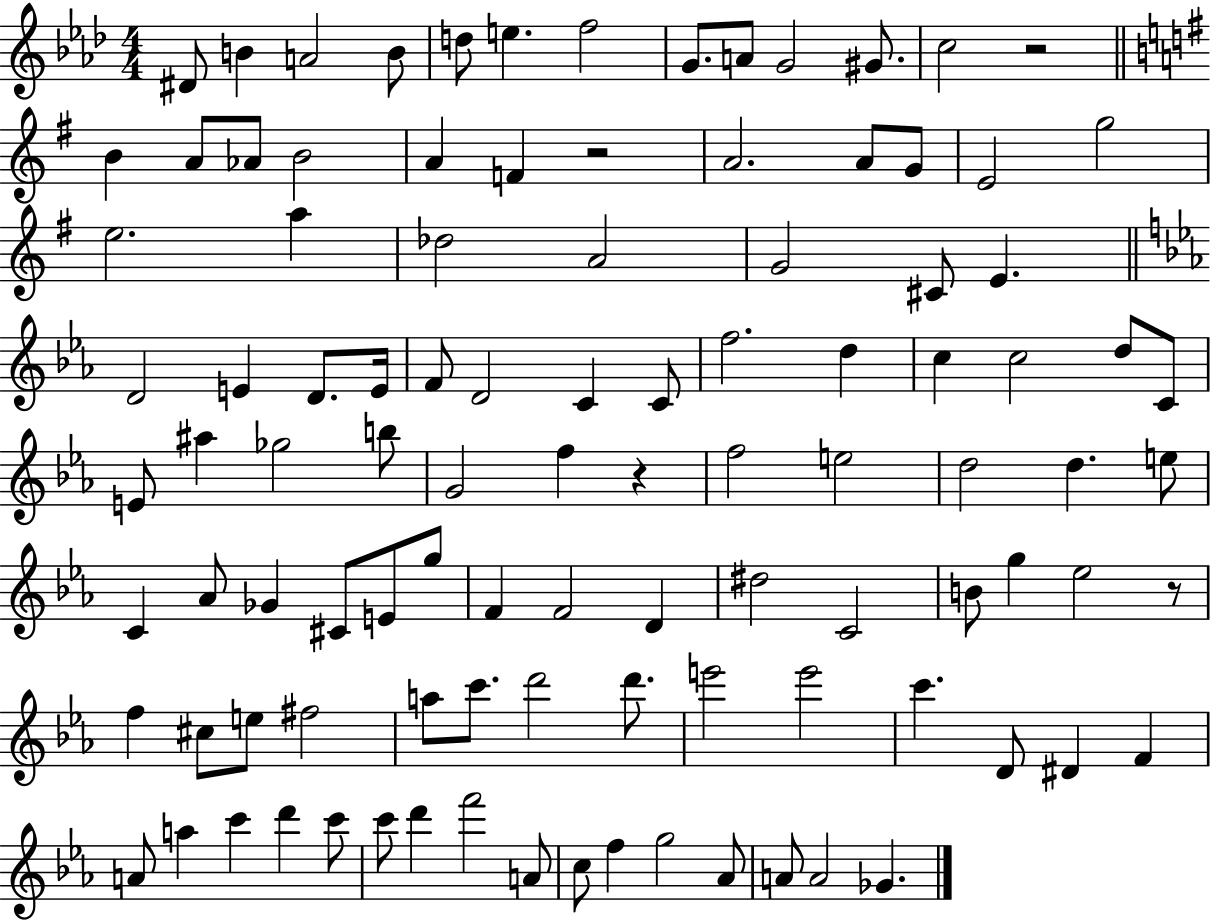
X:1
T:
M:4/4
L:1/8
K:Ab
^D =B2 =A4 =B | =d =e3 f4 | G3/2 =A G4 ^G3/2 | c4 z4 ||
K:G
B2 A _A B4 | A2 =F2 z4 | A6 A G | E4 g4 |
e6 a2 | _d4 A4 | G4 ^C E3 ||
K:Cm
D4 =E2 D3/2 =E/2 | F D4 C2 C | f6 d2 | c2 c4 d C |
=E ^a2 _g4 =b | G4 f2 z2 | f4 =e4 | d4 d3 =e |
C2 A _G2 ^C =E =g | F2 F4 D2 | ^d4 C4 | =B g2 e4 z |
f2 ^c =e ^f4 | =a c'3/2 d'4 d'3/2 | =e'4 =e'4 | c'3 D ^D2 F2 |
=A =a2 c'2 d'2 c' | c' d'2 f'4 =A | c f2 g4 A | =A =A4 _G3 |]